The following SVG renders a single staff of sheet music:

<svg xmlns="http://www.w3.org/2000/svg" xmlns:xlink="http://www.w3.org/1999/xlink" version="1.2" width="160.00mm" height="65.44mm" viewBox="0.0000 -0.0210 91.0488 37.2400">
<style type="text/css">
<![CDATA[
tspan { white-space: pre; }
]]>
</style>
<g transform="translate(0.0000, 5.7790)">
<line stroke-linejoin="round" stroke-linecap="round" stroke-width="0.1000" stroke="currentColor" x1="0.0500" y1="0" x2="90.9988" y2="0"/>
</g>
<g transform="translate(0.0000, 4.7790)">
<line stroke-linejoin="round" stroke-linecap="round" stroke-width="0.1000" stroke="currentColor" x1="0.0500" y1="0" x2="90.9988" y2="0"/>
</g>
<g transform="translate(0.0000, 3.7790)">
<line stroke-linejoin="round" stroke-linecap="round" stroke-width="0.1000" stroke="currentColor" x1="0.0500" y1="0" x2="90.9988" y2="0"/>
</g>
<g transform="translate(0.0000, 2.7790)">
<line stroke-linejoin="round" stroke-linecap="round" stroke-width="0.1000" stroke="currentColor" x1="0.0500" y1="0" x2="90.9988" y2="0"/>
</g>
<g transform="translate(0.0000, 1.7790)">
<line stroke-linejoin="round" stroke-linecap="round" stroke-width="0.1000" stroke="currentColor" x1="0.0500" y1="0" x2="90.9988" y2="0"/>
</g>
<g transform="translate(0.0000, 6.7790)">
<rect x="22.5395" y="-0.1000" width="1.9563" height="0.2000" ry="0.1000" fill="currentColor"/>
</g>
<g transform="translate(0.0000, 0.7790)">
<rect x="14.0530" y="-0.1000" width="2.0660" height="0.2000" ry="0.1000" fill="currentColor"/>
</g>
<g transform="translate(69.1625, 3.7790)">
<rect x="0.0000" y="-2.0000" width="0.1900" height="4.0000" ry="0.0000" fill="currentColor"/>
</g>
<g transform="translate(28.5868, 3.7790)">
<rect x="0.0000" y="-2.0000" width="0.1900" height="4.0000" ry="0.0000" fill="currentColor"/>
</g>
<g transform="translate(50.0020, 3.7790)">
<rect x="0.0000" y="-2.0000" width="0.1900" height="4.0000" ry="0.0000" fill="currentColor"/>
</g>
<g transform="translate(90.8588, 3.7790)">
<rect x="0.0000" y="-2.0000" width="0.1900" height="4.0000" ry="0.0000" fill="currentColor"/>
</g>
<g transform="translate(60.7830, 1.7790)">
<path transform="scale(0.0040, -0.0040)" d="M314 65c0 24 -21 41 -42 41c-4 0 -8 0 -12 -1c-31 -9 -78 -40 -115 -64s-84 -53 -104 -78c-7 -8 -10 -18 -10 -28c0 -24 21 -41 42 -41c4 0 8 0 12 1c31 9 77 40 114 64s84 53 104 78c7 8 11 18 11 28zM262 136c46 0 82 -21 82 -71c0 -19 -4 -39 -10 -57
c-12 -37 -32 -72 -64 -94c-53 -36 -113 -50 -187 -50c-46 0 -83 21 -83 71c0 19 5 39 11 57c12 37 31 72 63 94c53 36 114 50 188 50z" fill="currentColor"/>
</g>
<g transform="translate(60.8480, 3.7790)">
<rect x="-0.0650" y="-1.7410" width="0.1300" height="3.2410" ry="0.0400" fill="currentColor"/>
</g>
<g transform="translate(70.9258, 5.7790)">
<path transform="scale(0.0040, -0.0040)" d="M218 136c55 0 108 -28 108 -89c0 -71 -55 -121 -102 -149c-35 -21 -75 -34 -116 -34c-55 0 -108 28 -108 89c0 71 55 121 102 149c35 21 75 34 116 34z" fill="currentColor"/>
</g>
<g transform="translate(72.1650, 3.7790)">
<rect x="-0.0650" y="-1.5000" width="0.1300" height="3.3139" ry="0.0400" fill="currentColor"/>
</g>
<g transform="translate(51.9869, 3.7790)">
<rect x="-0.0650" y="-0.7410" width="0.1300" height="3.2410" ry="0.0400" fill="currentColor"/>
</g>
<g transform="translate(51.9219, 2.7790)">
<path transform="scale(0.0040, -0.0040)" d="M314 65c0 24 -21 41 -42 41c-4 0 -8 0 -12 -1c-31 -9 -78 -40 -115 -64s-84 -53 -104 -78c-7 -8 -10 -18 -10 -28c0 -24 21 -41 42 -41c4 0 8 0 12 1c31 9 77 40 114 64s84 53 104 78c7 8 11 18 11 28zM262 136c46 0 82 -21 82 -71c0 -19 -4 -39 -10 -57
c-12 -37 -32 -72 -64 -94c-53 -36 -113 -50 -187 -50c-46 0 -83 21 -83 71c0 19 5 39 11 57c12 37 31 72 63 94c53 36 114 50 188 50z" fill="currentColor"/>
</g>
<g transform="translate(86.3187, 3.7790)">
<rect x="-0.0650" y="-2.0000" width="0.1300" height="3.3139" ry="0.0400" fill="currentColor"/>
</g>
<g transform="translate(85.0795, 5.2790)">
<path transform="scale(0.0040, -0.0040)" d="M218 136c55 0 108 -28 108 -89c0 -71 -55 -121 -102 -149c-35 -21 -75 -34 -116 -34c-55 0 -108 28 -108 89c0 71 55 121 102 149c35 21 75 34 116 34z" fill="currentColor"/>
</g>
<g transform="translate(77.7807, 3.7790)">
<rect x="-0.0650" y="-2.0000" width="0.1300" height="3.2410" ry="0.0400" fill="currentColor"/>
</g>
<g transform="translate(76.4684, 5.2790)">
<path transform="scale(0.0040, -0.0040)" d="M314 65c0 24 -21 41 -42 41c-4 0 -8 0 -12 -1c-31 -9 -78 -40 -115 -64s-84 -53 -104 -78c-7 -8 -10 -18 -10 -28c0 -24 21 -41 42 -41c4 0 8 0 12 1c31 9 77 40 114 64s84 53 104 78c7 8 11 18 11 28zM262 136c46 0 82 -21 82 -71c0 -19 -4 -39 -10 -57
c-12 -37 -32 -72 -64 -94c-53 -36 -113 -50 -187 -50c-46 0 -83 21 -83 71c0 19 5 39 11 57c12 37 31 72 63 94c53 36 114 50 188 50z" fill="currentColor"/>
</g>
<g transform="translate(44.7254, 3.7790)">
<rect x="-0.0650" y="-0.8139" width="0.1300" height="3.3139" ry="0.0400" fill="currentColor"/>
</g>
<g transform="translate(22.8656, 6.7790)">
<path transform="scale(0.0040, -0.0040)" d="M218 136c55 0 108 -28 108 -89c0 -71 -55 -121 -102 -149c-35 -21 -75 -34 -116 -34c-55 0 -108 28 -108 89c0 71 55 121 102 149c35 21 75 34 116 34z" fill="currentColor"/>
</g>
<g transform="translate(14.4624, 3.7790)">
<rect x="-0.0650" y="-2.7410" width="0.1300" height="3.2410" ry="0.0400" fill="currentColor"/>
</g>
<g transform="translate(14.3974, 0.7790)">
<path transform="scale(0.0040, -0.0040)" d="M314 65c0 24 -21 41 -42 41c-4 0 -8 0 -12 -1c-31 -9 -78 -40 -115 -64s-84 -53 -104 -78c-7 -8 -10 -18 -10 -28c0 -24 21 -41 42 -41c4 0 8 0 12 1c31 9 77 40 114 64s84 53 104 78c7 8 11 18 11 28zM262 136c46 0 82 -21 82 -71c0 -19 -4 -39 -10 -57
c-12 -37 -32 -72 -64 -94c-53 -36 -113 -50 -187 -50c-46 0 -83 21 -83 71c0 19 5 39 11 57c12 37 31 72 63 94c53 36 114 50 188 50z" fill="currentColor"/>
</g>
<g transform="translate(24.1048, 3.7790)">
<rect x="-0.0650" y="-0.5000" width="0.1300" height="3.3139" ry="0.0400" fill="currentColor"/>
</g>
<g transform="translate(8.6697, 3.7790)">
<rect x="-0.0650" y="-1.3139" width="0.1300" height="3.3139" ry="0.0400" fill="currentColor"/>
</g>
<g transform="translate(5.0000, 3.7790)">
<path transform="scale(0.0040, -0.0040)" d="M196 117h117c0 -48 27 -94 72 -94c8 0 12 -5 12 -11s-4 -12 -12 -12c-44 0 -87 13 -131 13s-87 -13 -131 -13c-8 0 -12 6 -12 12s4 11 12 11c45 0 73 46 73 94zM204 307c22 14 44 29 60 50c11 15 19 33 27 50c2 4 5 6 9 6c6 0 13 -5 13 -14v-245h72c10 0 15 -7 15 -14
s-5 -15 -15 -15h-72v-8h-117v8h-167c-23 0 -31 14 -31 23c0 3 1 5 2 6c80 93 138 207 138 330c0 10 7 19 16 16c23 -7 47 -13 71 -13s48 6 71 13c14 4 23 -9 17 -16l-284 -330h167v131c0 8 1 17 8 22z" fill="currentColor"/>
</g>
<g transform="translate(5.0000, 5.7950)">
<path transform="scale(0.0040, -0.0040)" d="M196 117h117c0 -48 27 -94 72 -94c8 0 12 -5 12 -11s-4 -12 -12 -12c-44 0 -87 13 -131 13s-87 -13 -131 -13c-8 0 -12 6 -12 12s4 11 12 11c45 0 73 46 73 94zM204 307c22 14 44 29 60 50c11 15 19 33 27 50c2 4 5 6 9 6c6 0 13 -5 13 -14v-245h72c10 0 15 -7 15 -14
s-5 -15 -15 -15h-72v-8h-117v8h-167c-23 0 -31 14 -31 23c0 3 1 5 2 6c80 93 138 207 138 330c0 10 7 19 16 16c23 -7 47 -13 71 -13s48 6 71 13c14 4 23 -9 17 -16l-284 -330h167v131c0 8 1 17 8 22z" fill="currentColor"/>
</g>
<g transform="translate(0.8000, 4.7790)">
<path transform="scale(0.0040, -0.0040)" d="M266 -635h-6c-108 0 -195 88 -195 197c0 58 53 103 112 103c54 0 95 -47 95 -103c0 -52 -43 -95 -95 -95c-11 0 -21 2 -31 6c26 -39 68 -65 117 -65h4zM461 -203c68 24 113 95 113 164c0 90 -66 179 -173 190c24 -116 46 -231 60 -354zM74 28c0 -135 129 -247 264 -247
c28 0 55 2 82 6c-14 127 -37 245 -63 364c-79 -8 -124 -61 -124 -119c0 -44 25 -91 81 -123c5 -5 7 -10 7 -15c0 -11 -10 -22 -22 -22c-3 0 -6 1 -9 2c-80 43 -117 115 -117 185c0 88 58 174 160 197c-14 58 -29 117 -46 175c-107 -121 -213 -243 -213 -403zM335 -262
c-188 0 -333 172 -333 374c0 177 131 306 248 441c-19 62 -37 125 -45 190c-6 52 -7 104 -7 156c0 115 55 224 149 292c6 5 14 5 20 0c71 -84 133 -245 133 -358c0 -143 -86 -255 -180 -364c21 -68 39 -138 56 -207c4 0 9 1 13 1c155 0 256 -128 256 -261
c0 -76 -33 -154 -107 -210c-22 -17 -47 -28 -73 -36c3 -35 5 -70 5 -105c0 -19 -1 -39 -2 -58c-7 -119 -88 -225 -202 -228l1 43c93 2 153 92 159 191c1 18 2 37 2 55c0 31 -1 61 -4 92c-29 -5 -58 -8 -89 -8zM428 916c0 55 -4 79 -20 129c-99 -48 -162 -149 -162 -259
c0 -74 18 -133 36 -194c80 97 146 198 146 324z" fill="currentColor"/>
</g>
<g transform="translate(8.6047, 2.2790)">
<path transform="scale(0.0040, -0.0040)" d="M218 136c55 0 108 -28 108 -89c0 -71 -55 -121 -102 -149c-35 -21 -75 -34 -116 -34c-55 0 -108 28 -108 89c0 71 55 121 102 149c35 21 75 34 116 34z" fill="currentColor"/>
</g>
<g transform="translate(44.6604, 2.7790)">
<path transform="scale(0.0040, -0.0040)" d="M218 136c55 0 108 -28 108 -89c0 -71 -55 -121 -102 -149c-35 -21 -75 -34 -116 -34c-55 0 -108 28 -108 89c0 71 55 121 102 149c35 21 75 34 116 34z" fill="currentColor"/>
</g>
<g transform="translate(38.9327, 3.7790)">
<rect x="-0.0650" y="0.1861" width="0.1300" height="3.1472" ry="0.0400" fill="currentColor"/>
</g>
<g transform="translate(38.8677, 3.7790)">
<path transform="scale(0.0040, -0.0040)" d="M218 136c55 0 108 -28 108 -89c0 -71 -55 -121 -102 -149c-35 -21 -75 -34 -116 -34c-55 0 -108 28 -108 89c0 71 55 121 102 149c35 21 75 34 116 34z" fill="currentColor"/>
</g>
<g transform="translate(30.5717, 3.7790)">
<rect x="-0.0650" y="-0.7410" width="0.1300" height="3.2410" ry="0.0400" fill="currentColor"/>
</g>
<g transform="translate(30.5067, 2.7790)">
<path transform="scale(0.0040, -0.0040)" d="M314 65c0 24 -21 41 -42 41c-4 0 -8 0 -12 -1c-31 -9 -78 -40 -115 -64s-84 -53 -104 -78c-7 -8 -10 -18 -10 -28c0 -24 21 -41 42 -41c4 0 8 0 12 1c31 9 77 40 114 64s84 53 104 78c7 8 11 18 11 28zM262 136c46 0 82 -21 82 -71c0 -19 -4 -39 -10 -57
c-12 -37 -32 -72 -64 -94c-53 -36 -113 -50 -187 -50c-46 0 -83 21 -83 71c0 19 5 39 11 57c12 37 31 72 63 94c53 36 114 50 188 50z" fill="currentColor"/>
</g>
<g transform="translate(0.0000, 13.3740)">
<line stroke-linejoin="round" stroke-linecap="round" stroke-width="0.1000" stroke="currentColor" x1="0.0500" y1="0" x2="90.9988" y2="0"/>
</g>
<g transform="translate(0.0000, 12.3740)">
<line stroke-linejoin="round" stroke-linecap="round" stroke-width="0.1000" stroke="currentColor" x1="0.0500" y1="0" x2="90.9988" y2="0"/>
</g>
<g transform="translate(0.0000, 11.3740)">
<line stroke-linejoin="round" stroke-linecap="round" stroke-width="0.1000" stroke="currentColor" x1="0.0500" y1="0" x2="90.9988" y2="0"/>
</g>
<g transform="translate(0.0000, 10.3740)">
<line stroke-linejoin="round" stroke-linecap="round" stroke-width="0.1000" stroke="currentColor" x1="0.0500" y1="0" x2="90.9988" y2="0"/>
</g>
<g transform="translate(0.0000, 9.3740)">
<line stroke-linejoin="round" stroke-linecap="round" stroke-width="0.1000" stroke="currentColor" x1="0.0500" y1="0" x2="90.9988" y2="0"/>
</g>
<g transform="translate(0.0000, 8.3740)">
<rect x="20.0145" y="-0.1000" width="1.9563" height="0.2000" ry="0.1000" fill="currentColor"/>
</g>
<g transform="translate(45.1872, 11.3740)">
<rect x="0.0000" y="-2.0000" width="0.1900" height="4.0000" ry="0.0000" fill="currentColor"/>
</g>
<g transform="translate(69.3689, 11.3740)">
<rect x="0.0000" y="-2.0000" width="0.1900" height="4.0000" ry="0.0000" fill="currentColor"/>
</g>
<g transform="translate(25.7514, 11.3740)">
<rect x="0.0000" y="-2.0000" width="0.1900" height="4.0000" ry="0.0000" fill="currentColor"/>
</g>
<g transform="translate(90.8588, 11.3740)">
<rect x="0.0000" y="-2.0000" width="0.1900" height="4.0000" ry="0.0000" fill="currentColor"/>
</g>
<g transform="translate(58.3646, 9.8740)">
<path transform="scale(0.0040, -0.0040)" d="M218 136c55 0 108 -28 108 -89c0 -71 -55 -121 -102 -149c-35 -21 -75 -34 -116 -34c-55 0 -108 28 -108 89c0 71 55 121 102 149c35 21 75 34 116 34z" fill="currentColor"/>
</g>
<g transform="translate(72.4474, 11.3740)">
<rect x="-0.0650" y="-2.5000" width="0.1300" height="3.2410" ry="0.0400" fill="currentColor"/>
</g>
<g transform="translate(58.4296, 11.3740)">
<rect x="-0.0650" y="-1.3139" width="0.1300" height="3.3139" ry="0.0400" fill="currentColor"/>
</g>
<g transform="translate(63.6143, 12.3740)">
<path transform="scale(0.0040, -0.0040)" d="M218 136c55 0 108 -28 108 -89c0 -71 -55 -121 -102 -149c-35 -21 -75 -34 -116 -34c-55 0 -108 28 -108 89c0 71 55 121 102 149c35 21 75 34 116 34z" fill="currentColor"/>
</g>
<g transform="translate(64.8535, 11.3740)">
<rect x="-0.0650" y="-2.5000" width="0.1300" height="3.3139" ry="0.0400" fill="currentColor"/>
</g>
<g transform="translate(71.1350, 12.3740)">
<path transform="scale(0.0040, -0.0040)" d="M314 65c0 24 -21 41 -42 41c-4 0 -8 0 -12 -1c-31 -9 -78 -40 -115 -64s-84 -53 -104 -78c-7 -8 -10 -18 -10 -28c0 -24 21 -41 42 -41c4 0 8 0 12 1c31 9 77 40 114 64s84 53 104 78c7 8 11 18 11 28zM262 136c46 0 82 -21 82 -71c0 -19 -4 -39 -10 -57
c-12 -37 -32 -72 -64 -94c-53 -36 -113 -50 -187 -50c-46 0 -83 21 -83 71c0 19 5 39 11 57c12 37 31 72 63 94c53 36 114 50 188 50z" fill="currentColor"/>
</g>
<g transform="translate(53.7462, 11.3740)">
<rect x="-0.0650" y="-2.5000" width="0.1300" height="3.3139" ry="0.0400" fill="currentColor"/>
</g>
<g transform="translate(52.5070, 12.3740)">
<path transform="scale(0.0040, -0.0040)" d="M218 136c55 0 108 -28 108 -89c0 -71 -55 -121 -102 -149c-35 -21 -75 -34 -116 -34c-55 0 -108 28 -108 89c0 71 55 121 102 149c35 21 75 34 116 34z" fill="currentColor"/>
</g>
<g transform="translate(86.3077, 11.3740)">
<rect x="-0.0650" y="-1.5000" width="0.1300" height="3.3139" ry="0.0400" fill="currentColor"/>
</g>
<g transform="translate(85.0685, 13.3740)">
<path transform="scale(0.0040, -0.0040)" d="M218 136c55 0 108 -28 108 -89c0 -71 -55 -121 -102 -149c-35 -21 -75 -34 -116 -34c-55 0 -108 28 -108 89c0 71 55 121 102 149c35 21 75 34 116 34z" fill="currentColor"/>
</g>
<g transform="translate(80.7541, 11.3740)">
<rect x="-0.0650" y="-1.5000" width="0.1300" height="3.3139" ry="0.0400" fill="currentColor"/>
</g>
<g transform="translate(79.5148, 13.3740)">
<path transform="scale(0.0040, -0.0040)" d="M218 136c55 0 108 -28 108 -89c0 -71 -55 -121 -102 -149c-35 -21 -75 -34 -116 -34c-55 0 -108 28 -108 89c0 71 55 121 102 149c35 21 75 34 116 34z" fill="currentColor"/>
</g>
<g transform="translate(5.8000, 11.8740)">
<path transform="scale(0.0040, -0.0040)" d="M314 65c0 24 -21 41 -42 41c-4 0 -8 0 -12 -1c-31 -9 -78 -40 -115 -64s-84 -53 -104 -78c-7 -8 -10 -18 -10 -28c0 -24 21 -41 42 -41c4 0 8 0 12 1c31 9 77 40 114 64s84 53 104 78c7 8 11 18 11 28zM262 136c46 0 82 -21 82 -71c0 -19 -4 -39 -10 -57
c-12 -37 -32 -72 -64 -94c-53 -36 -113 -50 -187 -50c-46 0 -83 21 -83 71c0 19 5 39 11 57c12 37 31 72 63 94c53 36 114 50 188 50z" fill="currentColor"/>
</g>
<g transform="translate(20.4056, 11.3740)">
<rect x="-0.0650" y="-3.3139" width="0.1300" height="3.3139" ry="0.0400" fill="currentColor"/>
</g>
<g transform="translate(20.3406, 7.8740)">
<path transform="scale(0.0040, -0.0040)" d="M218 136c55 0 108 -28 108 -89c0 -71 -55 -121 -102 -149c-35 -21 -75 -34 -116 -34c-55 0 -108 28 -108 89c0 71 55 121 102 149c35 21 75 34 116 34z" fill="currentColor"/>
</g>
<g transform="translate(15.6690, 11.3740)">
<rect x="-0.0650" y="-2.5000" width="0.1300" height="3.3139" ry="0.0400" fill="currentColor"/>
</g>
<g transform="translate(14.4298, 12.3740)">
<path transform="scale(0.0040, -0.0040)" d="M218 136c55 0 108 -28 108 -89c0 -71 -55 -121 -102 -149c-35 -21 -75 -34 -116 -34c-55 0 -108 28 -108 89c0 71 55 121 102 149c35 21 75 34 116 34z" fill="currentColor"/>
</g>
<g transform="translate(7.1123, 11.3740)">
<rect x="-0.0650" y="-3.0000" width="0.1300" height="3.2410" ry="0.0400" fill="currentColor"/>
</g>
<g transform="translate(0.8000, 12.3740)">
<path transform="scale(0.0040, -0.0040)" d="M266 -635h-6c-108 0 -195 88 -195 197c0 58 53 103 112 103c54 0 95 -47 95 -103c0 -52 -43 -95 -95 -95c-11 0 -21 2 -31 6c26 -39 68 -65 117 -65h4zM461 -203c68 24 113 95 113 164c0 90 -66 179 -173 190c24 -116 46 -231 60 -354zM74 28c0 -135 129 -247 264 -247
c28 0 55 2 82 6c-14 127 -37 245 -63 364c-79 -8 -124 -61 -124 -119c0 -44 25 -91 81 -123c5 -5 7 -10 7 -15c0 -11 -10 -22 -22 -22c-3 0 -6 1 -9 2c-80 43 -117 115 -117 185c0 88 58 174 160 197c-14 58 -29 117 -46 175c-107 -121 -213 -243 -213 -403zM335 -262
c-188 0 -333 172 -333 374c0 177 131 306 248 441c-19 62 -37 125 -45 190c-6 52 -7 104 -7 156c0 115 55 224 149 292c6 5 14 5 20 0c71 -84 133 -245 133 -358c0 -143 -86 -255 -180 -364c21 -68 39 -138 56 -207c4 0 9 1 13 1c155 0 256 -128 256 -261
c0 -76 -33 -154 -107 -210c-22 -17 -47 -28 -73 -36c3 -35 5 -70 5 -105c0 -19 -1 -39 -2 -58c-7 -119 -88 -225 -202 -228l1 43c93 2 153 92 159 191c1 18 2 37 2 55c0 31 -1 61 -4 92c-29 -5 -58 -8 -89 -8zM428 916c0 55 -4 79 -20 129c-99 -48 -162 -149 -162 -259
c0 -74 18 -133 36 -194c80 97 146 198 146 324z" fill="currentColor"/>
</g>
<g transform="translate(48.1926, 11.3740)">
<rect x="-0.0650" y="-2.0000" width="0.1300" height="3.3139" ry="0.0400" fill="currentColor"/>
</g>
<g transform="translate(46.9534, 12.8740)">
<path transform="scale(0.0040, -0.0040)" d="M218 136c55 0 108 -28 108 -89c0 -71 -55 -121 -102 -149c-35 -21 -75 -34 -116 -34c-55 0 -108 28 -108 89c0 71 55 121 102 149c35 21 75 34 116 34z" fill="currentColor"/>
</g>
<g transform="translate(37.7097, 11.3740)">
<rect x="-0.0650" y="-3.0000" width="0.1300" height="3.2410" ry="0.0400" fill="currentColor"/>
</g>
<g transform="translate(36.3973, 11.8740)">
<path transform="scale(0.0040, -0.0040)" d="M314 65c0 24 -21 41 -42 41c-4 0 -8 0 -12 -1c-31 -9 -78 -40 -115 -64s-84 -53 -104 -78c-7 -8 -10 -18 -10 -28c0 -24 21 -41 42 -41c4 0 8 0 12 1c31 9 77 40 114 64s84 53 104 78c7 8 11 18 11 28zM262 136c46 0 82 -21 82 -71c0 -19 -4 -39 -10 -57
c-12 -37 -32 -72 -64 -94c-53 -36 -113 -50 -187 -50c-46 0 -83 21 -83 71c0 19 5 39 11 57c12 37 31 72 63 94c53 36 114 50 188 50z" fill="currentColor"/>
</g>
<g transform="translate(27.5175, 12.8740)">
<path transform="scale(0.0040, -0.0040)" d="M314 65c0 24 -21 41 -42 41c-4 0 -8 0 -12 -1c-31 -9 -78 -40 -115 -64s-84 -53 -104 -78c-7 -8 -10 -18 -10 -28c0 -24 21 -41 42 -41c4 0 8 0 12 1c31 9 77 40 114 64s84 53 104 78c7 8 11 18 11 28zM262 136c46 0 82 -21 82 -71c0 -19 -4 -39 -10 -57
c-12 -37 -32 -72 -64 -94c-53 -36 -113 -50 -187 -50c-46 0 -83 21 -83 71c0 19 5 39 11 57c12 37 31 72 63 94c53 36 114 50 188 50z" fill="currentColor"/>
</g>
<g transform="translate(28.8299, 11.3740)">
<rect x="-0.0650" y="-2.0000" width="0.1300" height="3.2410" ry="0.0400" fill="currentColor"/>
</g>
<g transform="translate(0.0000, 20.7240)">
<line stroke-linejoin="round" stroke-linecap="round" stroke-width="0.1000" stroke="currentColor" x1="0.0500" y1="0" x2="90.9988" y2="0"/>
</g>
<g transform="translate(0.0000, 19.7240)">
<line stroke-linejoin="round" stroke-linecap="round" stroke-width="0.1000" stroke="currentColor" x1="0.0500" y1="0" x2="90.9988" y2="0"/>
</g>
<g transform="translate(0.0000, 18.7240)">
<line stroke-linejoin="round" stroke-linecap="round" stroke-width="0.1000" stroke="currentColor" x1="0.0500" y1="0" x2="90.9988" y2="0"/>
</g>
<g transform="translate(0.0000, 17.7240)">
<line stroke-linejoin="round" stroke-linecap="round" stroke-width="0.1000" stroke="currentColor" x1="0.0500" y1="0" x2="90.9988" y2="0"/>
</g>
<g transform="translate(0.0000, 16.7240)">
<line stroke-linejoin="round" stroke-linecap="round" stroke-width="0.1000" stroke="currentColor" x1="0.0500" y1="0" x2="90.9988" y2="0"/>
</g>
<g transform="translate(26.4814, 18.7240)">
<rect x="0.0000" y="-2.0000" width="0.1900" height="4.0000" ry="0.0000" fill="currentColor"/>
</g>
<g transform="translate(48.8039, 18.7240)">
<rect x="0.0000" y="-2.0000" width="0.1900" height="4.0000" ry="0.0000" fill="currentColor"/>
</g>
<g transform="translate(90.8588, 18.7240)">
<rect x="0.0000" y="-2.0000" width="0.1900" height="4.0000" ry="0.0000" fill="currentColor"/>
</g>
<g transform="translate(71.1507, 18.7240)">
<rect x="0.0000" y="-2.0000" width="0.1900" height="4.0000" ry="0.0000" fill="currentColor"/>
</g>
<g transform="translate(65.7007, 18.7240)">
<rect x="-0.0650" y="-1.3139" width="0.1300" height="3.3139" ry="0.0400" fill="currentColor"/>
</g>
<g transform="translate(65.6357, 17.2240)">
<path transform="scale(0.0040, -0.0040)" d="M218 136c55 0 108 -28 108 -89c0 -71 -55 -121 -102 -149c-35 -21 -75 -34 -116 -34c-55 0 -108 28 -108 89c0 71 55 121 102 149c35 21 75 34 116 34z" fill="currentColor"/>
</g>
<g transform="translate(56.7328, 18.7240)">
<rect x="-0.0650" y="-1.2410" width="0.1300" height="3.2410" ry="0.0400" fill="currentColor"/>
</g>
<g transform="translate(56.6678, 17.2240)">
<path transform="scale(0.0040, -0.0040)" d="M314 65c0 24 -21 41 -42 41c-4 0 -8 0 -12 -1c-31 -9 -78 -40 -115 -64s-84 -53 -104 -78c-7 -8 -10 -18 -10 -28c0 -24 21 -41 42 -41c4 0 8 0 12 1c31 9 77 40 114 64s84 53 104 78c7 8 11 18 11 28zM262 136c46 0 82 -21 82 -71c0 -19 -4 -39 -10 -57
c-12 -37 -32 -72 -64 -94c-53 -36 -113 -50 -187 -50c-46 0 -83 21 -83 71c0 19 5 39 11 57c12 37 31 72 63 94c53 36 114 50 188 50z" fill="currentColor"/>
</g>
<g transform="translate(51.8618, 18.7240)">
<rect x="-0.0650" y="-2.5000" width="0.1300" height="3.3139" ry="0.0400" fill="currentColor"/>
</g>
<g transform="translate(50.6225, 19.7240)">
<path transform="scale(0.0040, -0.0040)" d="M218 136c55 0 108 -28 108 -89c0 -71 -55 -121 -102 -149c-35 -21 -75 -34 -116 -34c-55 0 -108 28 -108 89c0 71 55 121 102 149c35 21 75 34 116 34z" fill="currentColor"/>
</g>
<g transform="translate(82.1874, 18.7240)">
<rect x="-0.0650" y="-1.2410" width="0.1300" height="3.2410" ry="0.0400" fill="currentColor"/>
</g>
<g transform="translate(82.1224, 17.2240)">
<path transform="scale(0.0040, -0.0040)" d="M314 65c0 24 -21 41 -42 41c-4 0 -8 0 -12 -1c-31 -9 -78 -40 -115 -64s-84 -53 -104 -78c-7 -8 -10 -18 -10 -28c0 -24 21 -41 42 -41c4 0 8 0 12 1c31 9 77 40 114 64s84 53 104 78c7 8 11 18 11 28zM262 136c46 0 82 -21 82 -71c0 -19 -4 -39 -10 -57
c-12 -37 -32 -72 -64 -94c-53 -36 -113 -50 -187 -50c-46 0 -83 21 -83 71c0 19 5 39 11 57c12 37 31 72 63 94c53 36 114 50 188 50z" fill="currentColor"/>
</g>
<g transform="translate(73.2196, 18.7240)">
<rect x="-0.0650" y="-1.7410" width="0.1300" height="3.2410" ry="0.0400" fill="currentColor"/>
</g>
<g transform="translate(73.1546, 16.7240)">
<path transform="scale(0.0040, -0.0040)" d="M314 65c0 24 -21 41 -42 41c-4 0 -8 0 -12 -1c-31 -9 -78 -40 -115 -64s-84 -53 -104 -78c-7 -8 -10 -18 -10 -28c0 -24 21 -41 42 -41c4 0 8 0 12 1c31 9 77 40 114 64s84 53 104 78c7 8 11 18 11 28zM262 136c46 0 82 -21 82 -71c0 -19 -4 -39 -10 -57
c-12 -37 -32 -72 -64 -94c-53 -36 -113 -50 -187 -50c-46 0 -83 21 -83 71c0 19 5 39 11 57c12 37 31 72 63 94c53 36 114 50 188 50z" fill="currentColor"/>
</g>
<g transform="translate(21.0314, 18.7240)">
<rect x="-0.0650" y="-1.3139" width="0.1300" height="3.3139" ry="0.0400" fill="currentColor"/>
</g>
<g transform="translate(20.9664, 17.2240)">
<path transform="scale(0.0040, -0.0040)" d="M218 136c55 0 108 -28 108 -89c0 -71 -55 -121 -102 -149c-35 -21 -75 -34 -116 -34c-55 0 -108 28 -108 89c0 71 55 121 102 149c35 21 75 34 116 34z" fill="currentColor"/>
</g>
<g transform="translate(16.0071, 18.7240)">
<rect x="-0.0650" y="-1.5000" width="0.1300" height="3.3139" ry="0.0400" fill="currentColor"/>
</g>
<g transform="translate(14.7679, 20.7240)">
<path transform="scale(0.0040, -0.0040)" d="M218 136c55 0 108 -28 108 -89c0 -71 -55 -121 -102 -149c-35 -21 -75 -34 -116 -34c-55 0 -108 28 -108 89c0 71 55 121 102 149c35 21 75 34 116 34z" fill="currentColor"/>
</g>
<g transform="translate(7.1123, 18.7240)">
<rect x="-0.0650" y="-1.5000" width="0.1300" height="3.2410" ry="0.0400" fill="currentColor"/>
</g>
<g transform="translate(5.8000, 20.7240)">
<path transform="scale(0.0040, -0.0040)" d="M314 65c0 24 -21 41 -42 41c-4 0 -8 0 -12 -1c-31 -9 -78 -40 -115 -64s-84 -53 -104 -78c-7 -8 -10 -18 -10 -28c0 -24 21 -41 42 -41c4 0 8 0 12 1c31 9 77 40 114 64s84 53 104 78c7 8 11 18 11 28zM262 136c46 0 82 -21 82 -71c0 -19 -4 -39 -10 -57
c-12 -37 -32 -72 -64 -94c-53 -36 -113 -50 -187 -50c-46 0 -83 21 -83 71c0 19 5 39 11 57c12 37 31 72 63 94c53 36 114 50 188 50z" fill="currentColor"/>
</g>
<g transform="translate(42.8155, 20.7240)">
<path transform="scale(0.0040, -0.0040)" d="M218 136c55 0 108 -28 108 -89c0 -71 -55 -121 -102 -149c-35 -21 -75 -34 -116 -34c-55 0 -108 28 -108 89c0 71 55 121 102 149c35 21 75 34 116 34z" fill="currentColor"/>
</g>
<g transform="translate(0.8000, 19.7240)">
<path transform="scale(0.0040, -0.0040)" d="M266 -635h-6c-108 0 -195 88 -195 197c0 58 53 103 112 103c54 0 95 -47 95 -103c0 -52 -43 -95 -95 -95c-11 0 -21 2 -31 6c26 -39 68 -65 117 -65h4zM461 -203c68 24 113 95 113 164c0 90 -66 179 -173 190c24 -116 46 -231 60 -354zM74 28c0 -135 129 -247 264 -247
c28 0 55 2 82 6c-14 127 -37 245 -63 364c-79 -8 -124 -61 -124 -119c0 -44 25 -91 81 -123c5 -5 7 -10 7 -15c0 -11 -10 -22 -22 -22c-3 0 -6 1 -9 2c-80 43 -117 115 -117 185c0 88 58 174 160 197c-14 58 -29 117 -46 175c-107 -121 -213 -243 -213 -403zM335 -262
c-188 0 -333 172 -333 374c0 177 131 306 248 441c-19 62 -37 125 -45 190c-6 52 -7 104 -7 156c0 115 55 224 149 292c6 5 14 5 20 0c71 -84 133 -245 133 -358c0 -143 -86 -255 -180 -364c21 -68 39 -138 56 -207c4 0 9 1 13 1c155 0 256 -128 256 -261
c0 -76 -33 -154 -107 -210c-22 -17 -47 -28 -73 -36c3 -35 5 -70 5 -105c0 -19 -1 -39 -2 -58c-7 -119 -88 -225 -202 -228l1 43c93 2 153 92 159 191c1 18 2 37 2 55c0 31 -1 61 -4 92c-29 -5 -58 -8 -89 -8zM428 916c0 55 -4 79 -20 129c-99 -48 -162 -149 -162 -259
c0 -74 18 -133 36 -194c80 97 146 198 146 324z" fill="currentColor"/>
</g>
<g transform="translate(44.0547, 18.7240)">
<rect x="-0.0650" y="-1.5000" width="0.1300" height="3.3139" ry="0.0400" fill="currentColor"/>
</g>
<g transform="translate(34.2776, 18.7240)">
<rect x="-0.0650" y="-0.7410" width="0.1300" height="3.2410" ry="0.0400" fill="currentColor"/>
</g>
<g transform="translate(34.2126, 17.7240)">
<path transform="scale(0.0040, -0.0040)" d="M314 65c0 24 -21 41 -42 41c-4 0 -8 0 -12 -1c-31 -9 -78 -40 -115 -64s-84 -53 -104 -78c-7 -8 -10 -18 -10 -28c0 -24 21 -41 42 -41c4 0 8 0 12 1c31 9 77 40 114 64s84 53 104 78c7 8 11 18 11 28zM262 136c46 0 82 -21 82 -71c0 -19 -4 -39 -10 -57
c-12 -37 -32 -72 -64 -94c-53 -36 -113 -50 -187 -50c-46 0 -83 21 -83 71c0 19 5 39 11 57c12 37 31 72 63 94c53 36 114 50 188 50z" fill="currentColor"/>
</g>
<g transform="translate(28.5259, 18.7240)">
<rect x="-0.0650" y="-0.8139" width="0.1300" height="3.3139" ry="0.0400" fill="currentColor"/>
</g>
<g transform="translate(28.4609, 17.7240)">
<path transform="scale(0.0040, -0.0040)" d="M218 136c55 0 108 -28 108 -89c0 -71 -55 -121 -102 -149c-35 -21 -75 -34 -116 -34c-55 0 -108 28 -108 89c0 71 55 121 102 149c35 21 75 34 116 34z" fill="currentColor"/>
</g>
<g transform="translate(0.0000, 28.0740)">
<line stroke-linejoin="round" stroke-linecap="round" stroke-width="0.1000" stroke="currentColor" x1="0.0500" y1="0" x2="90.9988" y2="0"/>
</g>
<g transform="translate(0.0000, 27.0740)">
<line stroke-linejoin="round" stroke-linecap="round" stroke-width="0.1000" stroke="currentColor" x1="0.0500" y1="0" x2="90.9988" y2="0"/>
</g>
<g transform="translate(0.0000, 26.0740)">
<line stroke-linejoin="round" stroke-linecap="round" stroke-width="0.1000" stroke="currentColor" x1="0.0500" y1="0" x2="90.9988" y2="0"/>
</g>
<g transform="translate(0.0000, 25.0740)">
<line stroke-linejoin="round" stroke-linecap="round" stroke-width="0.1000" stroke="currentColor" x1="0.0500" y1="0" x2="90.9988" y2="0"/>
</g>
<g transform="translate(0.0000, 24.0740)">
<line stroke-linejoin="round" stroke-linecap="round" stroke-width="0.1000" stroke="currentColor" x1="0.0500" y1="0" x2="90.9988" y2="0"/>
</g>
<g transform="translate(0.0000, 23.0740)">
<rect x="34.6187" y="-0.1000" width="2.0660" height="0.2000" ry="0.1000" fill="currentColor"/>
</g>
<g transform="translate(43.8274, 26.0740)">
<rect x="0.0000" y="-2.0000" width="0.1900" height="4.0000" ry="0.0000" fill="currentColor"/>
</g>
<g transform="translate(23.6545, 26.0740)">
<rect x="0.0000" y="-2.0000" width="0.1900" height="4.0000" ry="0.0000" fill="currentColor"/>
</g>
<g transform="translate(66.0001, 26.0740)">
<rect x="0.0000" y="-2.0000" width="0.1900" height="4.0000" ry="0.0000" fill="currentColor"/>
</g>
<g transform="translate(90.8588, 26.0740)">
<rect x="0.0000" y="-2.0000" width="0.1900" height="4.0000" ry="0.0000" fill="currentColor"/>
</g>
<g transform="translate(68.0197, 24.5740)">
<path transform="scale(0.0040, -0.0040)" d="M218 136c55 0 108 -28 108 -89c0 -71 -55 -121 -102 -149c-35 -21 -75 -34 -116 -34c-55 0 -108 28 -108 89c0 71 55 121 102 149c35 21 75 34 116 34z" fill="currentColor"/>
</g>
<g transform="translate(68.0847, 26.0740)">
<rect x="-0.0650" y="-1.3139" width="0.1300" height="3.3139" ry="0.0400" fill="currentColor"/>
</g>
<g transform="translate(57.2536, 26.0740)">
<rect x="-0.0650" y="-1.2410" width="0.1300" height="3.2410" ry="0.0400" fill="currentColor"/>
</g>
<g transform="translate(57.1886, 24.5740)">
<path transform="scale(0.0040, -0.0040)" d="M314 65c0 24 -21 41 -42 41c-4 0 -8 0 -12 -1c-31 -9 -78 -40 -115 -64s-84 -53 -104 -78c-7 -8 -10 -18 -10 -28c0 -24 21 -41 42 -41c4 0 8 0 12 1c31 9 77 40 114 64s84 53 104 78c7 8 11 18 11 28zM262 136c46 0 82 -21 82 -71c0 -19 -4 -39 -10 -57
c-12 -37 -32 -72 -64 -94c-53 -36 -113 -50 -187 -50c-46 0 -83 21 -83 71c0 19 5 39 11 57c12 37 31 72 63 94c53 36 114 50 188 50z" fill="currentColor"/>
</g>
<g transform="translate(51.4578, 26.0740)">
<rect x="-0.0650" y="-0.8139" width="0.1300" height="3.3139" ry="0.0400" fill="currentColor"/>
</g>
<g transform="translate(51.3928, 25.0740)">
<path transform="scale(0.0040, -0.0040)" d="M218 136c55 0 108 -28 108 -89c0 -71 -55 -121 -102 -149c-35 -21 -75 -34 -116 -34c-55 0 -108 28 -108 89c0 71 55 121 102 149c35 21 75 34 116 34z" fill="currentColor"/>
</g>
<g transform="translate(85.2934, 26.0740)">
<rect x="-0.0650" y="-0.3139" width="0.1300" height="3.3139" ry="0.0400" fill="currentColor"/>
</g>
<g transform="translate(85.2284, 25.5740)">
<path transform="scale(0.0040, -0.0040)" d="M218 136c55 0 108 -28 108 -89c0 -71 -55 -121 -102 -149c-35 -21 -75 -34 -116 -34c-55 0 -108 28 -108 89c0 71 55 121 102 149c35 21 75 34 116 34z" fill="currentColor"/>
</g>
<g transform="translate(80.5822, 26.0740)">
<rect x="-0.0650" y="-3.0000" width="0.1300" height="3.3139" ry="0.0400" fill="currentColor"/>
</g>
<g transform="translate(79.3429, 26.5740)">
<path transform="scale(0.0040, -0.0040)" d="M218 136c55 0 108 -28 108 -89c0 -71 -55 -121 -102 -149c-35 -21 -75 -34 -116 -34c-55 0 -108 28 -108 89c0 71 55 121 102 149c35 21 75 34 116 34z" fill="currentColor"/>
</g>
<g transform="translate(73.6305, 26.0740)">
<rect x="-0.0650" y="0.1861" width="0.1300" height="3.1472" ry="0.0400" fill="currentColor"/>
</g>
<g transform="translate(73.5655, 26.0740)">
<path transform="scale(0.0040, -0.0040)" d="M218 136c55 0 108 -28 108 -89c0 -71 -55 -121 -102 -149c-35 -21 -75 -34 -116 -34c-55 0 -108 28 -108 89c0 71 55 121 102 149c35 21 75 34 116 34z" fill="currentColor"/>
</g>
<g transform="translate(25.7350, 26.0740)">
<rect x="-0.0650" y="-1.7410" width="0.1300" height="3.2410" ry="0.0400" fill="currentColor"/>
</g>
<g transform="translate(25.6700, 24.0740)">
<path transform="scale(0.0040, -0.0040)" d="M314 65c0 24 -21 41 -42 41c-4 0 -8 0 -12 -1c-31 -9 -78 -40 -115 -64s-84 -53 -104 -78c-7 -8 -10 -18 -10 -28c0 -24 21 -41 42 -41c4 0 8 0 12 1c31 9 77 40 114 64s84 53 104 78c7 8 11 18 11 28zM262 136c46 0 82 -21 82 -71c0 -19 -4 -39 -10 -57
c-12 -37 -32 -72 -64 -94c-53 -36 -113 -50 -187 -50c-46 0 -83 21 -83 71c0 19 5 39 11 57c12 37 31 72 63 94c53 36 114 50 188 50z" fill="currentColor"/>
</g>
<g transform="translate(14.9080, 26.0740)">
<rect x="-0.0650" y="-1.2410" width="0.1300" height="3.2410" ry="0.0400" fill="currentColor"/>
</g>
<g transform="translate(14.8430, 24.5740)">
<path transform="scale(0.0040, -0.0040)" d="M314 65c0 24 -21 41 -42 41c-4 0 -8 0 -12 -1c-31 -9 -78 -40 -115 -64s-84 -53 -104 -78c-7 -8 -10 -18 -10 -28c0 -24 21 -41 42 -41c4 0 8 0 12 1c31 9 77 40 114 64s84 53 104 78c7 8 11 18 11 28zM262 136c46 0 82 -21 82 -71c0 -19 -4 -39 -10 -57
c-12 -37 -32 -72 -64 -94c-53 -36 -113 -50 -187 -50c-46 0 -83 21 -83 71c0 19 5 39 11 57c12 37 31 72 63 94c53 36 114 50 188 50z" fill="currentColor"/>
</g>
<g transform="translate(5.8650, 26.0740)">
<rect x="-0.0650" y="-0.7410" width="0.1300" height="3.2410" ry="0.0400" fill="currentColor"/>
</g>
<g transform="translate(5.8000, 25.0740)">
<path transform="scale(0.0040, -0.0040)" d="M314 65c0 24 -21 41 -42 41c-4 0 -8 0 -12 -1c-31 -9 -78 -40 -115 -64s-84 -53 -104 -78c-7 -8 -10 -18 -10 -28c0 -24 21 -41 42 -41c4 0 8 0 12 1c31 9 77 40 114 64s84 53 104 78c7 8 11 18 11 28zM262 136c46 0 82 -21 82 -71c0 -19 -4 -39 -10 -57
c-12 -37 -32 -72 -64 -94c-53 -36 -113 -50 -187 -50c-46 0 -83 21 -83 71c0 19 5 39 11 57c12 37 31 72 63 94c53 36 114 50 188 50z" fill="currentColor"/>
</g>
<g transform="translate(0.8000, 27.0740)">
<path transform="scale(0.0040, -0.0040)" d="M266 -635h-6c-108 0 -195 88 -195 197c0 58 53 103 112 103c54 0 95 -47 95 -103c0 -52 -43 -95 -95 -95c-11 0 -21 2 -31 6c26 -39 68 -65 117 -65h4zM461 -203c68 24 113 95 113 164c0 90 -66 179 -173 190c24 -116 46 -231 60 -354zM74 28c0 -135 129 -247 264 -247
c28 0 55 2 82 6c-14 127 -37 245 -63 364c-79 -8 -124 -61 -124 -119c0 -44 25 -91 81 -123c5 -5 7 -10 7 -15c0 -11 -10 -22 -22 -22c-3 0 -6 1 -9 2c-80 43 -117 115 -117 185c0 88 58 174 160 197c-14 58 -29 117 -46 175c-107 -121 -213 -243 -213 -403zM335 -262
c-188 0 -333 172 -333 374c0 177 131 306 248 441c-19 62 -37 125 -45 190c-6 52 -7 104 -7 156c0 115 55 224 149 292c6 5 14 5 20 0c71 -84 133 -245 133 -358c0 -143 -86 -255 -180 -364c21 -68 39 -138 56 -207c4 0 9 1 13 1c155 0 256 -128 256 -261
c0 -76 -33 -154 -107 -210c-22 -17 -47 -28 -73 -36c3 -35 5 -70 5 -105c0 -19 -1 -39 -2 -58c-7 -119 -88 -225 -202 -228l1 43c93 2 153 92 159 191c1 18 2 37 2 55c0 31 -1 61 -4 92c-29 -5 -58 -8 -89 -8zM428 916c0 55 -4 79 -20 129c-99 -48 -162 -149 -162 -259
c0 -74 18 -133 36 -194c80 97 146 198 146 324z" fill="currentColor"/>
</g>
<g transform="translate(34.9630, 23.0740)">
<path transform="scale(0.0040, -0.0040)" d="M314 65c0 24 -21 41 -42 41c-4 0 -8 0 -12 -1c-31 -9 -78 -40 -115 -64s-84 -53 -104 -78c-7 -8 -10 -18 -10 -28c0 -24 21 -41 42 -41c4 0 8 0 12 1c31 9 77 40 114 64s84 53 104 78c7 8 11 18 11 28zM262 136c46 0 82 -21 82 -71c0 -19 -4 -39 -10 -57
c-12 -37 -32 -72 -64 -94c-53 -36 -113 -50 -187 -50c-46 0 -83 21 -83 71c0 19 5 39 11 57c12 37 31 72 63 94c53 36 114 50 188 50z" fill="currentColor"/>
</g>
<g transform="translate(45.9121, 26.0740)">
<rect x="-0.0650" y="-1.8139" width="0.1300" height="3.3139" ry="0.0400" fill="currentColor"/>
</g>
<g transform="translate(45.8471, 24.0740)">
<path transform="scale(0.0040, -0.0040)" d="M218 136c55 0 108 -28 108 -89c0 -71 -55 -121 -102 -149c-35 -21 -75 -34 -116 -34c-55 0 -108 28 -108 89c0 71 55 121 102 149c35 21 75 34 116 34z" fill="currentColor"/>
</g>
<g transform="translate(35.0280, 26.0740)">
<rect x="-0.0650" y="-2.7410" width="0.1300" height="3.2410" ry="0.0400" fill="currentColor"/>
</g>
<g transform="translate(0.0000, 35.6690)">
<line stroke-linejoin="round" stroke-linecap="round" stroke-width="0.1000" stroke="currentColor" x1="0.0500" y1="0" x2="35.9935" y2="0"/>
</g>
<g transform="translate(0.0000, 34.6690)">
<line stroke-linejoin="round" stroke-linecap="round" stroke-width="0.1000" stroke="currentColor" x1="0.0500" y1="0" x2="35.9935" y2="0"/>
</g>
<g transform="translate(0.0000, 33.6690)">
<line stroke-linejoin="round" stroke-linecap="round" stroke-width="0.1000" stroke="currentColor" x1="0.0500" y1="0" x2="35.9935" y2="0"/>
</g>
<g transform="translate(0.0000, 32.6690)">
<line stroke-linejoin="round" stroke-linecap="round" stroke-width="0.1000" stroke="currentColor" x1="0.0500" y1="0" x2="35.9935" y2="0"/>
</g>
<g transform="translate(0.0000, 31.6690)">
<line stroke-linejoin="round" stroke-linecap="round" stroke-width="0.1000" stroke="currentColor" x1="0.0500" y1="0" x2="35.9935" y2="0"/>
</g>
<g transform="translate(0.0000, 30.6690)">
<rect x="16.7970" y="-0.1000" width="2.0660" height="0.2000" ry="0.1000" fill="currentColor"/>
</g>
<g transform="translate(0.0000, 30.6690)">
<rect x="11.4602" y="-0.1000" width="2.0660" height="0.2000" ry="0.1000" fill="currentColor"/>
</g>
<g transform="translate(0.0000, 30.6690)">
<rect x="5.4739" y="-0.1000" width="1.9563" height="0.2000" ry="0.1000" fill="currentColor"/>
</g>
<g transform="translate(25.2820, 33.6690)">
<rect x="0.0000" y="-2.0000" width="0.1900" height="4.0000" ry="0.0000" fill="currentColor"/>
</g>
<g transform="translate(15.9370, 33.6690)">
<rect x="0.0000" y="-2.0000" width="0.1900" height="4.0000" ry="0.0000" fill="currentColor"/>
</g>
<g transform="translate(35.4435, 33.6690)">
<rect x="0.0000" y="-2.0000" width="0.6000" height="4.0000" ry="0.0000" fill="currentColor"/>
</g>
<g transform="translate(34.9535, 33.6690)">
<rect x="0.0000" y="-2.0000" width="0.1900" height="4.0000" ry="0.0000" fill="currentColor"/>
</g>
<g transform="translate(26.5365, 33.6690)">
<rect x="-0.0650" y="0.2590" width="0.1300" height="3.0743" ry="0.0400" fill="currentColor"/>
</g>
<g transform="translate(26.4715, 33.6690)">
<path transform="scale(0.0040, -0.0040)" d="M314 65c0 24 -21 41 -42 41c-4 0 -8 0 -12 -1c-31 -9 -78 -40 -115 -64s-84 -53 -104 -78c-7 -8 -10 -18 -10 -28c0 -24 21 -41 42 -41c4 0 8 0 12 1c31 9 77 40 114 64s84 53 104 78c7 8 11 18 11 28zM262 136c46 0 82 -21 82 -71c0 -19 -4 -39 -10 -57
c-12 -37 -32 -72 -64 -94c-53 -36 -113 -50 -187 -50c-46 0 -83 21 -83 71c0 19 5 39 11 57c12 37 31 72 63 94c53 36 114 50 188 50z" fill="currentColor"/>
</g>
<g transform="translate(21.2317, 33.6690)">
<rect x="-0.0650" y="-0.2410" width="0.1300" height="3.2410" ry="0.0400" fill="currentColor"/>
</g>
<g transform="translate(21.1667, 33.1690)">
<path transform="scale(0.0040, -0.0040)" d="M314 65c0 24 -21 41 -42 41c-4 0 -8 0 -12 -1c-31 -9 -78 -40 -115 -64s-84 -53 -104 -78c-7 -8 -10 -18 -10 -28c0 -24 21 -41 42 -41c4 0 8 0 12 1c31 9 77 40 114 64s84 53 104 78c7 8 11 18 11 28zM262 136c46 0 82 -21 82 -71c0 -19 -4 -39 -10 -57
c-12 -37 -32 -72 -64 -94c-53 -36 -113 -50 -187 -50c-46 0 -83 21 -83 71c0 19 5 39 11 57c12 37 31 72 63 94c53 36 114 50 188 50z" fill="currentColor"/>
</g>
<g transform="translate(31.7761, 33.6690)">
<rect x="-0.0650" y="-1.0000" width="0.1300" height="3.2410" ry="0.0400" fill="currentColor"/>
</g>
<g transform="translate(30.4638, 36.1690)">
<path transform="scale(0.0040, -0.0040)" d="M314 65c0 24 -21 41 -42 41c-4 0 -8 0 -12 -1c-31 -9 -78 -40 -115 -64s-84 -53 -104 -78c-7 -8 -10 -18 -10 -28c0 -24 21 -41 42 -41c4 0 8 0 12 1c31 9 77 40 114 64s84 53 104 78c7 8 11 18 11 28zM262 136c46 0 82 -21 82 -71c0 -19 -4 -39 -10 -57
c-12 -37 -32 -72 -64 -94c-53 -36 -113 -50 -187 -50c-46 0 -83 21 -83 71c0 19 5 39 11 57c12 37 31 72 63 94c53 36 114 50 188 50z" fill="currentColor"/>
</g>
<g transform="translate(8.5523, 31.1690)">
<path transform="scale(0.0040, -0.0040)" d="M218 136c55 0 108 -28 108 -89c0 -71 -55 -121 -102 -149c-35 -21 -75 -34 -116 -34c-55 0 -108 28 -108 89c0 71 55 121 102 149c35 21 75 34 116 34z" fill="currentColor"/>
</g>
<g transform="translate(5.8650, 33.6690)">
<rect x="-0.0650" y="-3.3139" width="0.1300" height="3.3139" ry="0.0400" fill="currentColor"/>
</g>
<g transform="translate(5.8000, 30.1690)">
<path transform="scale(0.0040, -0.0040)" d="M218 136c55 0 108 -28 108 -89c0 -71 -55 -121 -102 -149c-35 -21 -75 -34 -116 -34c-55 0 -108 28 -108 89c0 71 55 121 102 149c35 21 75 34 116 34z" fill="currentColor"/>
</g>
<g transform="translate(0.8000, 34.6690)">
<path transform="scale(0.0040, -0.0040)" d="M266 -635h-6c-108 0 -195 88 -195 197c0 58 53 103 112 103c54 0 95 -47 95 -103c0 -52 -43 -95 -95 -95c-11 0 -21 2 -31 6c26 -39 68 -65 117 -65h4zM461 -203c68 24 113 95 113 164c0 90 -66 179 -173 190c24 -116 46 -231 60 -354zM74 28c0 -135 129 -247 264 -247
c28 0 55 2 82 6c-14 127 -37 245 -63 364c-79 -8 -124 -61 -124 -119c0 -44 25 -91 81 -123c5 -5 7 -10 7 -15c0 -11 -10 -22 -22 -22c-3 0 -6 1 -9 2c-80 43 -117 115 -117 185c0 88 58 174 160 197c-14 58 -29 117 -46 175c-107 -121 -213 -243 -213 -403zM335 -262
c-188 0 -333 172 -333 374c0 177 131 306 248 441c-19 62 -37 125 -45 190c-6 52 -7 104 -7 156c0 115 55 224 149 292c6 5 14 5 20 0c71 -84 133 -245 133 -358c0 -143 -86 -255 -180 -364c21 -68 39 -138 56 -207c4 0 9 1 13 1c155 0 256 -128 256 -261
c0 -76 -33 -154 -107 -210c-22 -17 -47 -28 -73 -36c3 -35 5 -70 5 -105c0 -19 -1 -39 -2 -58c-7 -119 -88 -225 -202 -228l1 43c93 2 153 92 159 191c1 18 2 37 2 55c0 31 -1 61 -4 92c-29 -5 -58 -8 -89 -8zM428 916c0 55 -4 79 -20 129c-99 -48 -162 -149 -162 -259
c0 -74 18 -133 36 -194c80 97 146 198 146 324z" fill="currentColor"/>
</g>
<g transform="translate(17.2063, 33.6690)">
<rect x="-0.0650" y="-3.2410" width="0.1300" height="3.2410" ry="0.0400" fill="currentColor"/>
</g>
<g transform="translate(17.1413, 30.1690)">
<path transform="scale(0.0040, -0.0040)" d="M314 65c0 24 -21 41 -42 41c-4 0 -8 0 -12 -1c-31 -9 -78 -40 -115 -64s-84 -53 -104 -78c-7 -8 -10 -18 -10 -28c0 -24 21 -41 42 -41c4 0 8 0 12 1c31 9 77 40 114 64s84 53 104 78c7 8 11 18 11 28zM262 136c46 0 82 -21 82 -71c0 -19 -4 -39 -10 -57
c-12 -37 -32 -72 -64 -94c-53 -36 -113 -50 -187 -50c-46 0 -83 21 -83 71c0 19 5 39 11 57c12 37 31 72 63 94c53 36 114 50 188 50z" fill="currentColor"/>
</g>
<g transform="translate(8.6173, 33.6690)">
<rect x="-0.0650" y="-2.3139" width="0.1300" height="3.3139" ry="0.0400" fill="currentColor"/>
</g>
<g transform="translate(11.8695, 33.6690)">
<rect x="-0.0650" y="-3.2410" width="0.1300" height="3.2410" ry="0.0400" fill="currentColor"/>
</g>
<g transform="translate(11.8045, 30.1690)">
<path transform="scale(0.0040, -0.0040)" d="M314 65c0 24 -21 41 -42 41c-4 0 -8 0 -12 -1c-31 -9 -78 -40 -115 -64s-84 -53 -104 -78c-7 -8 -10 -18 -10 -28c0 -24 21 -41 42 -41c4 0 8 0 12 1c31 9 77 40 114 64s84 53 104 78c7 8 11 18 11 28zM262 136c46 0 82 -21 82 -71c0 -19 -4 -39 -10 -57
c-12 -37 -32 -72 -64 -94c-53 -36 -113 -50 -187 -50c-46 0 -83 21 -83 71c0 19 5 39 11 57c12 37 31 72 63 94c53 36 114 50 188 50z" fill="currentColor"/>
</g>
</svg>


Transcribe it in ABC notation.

X:1
T:
M:4/4
L:1/8
K:C
e2 a4 C2 | d4 B2 d2 | d4 f4 | E2 F4 F2 |
A4 G2 b2 | F4 A4 | F2 G2 e2 G2 | G4 E2 E2 |
E4 E2 e2 | d2 d4 E2 | G2 e4 e2 | f4 e4 |
d4 e4 | f4 a4 | f2 d2 e4 | e2 B2 A2 c2 |
b2 g2 b4 | b4 c4 | B4 D4 |]